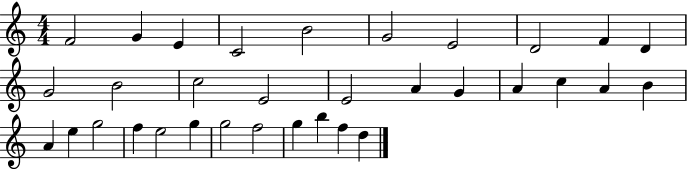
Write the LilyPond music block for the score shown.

{
  \clef treble
  \numericTimeSignature
  \time 4/4
  \key c \major
  f'2 g'4 e'4 | c'2 b'2 | g'2 e'2 | d'2 f'4 d'4 | \break g'2 b'2 | c''2 e'2 | e'2 a'4 g'4 | a'4 c''4 a'4 b'4 | \break a'4 e''4 g''2 | f''4 e''2 g''4 | g''2 f''2 | g''4 b''4 f''4 d''4 | \break \bar "|."
}